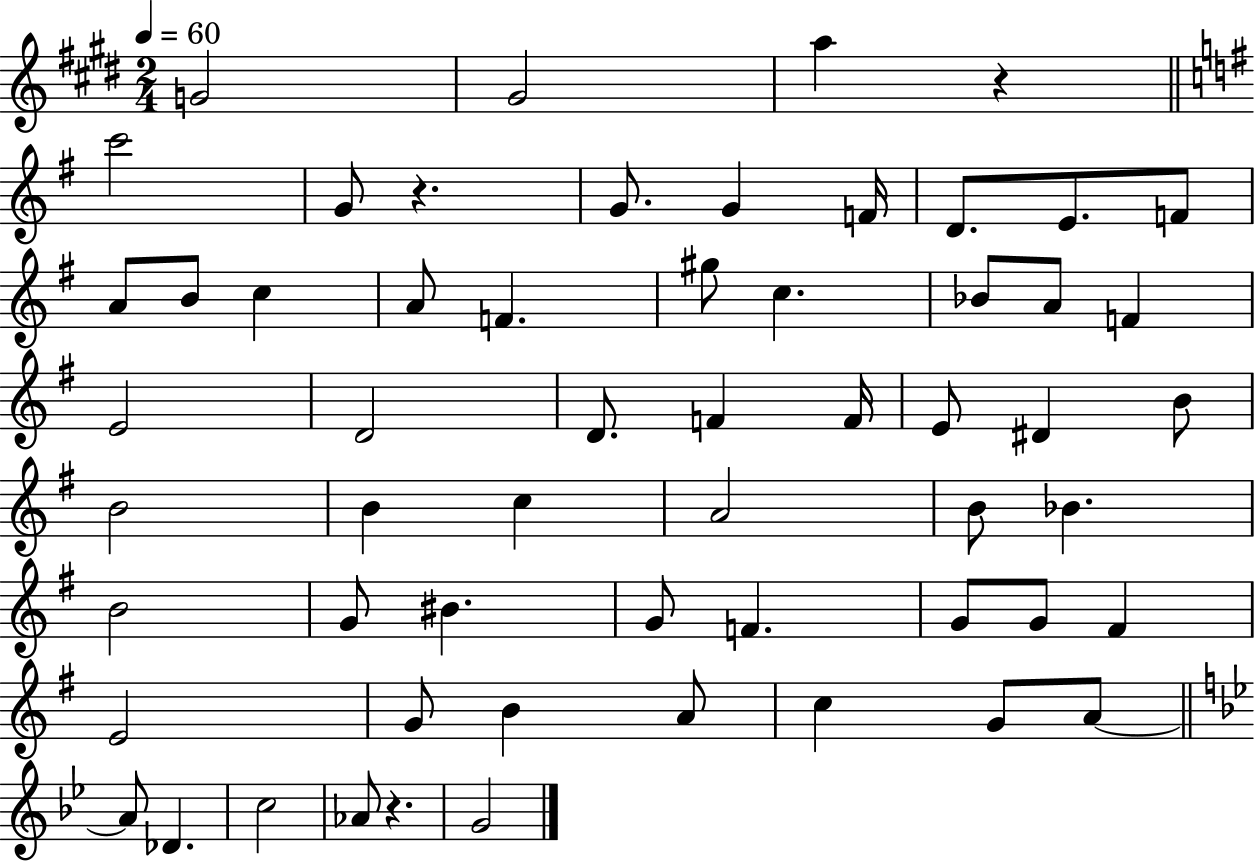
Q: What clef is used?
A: treble